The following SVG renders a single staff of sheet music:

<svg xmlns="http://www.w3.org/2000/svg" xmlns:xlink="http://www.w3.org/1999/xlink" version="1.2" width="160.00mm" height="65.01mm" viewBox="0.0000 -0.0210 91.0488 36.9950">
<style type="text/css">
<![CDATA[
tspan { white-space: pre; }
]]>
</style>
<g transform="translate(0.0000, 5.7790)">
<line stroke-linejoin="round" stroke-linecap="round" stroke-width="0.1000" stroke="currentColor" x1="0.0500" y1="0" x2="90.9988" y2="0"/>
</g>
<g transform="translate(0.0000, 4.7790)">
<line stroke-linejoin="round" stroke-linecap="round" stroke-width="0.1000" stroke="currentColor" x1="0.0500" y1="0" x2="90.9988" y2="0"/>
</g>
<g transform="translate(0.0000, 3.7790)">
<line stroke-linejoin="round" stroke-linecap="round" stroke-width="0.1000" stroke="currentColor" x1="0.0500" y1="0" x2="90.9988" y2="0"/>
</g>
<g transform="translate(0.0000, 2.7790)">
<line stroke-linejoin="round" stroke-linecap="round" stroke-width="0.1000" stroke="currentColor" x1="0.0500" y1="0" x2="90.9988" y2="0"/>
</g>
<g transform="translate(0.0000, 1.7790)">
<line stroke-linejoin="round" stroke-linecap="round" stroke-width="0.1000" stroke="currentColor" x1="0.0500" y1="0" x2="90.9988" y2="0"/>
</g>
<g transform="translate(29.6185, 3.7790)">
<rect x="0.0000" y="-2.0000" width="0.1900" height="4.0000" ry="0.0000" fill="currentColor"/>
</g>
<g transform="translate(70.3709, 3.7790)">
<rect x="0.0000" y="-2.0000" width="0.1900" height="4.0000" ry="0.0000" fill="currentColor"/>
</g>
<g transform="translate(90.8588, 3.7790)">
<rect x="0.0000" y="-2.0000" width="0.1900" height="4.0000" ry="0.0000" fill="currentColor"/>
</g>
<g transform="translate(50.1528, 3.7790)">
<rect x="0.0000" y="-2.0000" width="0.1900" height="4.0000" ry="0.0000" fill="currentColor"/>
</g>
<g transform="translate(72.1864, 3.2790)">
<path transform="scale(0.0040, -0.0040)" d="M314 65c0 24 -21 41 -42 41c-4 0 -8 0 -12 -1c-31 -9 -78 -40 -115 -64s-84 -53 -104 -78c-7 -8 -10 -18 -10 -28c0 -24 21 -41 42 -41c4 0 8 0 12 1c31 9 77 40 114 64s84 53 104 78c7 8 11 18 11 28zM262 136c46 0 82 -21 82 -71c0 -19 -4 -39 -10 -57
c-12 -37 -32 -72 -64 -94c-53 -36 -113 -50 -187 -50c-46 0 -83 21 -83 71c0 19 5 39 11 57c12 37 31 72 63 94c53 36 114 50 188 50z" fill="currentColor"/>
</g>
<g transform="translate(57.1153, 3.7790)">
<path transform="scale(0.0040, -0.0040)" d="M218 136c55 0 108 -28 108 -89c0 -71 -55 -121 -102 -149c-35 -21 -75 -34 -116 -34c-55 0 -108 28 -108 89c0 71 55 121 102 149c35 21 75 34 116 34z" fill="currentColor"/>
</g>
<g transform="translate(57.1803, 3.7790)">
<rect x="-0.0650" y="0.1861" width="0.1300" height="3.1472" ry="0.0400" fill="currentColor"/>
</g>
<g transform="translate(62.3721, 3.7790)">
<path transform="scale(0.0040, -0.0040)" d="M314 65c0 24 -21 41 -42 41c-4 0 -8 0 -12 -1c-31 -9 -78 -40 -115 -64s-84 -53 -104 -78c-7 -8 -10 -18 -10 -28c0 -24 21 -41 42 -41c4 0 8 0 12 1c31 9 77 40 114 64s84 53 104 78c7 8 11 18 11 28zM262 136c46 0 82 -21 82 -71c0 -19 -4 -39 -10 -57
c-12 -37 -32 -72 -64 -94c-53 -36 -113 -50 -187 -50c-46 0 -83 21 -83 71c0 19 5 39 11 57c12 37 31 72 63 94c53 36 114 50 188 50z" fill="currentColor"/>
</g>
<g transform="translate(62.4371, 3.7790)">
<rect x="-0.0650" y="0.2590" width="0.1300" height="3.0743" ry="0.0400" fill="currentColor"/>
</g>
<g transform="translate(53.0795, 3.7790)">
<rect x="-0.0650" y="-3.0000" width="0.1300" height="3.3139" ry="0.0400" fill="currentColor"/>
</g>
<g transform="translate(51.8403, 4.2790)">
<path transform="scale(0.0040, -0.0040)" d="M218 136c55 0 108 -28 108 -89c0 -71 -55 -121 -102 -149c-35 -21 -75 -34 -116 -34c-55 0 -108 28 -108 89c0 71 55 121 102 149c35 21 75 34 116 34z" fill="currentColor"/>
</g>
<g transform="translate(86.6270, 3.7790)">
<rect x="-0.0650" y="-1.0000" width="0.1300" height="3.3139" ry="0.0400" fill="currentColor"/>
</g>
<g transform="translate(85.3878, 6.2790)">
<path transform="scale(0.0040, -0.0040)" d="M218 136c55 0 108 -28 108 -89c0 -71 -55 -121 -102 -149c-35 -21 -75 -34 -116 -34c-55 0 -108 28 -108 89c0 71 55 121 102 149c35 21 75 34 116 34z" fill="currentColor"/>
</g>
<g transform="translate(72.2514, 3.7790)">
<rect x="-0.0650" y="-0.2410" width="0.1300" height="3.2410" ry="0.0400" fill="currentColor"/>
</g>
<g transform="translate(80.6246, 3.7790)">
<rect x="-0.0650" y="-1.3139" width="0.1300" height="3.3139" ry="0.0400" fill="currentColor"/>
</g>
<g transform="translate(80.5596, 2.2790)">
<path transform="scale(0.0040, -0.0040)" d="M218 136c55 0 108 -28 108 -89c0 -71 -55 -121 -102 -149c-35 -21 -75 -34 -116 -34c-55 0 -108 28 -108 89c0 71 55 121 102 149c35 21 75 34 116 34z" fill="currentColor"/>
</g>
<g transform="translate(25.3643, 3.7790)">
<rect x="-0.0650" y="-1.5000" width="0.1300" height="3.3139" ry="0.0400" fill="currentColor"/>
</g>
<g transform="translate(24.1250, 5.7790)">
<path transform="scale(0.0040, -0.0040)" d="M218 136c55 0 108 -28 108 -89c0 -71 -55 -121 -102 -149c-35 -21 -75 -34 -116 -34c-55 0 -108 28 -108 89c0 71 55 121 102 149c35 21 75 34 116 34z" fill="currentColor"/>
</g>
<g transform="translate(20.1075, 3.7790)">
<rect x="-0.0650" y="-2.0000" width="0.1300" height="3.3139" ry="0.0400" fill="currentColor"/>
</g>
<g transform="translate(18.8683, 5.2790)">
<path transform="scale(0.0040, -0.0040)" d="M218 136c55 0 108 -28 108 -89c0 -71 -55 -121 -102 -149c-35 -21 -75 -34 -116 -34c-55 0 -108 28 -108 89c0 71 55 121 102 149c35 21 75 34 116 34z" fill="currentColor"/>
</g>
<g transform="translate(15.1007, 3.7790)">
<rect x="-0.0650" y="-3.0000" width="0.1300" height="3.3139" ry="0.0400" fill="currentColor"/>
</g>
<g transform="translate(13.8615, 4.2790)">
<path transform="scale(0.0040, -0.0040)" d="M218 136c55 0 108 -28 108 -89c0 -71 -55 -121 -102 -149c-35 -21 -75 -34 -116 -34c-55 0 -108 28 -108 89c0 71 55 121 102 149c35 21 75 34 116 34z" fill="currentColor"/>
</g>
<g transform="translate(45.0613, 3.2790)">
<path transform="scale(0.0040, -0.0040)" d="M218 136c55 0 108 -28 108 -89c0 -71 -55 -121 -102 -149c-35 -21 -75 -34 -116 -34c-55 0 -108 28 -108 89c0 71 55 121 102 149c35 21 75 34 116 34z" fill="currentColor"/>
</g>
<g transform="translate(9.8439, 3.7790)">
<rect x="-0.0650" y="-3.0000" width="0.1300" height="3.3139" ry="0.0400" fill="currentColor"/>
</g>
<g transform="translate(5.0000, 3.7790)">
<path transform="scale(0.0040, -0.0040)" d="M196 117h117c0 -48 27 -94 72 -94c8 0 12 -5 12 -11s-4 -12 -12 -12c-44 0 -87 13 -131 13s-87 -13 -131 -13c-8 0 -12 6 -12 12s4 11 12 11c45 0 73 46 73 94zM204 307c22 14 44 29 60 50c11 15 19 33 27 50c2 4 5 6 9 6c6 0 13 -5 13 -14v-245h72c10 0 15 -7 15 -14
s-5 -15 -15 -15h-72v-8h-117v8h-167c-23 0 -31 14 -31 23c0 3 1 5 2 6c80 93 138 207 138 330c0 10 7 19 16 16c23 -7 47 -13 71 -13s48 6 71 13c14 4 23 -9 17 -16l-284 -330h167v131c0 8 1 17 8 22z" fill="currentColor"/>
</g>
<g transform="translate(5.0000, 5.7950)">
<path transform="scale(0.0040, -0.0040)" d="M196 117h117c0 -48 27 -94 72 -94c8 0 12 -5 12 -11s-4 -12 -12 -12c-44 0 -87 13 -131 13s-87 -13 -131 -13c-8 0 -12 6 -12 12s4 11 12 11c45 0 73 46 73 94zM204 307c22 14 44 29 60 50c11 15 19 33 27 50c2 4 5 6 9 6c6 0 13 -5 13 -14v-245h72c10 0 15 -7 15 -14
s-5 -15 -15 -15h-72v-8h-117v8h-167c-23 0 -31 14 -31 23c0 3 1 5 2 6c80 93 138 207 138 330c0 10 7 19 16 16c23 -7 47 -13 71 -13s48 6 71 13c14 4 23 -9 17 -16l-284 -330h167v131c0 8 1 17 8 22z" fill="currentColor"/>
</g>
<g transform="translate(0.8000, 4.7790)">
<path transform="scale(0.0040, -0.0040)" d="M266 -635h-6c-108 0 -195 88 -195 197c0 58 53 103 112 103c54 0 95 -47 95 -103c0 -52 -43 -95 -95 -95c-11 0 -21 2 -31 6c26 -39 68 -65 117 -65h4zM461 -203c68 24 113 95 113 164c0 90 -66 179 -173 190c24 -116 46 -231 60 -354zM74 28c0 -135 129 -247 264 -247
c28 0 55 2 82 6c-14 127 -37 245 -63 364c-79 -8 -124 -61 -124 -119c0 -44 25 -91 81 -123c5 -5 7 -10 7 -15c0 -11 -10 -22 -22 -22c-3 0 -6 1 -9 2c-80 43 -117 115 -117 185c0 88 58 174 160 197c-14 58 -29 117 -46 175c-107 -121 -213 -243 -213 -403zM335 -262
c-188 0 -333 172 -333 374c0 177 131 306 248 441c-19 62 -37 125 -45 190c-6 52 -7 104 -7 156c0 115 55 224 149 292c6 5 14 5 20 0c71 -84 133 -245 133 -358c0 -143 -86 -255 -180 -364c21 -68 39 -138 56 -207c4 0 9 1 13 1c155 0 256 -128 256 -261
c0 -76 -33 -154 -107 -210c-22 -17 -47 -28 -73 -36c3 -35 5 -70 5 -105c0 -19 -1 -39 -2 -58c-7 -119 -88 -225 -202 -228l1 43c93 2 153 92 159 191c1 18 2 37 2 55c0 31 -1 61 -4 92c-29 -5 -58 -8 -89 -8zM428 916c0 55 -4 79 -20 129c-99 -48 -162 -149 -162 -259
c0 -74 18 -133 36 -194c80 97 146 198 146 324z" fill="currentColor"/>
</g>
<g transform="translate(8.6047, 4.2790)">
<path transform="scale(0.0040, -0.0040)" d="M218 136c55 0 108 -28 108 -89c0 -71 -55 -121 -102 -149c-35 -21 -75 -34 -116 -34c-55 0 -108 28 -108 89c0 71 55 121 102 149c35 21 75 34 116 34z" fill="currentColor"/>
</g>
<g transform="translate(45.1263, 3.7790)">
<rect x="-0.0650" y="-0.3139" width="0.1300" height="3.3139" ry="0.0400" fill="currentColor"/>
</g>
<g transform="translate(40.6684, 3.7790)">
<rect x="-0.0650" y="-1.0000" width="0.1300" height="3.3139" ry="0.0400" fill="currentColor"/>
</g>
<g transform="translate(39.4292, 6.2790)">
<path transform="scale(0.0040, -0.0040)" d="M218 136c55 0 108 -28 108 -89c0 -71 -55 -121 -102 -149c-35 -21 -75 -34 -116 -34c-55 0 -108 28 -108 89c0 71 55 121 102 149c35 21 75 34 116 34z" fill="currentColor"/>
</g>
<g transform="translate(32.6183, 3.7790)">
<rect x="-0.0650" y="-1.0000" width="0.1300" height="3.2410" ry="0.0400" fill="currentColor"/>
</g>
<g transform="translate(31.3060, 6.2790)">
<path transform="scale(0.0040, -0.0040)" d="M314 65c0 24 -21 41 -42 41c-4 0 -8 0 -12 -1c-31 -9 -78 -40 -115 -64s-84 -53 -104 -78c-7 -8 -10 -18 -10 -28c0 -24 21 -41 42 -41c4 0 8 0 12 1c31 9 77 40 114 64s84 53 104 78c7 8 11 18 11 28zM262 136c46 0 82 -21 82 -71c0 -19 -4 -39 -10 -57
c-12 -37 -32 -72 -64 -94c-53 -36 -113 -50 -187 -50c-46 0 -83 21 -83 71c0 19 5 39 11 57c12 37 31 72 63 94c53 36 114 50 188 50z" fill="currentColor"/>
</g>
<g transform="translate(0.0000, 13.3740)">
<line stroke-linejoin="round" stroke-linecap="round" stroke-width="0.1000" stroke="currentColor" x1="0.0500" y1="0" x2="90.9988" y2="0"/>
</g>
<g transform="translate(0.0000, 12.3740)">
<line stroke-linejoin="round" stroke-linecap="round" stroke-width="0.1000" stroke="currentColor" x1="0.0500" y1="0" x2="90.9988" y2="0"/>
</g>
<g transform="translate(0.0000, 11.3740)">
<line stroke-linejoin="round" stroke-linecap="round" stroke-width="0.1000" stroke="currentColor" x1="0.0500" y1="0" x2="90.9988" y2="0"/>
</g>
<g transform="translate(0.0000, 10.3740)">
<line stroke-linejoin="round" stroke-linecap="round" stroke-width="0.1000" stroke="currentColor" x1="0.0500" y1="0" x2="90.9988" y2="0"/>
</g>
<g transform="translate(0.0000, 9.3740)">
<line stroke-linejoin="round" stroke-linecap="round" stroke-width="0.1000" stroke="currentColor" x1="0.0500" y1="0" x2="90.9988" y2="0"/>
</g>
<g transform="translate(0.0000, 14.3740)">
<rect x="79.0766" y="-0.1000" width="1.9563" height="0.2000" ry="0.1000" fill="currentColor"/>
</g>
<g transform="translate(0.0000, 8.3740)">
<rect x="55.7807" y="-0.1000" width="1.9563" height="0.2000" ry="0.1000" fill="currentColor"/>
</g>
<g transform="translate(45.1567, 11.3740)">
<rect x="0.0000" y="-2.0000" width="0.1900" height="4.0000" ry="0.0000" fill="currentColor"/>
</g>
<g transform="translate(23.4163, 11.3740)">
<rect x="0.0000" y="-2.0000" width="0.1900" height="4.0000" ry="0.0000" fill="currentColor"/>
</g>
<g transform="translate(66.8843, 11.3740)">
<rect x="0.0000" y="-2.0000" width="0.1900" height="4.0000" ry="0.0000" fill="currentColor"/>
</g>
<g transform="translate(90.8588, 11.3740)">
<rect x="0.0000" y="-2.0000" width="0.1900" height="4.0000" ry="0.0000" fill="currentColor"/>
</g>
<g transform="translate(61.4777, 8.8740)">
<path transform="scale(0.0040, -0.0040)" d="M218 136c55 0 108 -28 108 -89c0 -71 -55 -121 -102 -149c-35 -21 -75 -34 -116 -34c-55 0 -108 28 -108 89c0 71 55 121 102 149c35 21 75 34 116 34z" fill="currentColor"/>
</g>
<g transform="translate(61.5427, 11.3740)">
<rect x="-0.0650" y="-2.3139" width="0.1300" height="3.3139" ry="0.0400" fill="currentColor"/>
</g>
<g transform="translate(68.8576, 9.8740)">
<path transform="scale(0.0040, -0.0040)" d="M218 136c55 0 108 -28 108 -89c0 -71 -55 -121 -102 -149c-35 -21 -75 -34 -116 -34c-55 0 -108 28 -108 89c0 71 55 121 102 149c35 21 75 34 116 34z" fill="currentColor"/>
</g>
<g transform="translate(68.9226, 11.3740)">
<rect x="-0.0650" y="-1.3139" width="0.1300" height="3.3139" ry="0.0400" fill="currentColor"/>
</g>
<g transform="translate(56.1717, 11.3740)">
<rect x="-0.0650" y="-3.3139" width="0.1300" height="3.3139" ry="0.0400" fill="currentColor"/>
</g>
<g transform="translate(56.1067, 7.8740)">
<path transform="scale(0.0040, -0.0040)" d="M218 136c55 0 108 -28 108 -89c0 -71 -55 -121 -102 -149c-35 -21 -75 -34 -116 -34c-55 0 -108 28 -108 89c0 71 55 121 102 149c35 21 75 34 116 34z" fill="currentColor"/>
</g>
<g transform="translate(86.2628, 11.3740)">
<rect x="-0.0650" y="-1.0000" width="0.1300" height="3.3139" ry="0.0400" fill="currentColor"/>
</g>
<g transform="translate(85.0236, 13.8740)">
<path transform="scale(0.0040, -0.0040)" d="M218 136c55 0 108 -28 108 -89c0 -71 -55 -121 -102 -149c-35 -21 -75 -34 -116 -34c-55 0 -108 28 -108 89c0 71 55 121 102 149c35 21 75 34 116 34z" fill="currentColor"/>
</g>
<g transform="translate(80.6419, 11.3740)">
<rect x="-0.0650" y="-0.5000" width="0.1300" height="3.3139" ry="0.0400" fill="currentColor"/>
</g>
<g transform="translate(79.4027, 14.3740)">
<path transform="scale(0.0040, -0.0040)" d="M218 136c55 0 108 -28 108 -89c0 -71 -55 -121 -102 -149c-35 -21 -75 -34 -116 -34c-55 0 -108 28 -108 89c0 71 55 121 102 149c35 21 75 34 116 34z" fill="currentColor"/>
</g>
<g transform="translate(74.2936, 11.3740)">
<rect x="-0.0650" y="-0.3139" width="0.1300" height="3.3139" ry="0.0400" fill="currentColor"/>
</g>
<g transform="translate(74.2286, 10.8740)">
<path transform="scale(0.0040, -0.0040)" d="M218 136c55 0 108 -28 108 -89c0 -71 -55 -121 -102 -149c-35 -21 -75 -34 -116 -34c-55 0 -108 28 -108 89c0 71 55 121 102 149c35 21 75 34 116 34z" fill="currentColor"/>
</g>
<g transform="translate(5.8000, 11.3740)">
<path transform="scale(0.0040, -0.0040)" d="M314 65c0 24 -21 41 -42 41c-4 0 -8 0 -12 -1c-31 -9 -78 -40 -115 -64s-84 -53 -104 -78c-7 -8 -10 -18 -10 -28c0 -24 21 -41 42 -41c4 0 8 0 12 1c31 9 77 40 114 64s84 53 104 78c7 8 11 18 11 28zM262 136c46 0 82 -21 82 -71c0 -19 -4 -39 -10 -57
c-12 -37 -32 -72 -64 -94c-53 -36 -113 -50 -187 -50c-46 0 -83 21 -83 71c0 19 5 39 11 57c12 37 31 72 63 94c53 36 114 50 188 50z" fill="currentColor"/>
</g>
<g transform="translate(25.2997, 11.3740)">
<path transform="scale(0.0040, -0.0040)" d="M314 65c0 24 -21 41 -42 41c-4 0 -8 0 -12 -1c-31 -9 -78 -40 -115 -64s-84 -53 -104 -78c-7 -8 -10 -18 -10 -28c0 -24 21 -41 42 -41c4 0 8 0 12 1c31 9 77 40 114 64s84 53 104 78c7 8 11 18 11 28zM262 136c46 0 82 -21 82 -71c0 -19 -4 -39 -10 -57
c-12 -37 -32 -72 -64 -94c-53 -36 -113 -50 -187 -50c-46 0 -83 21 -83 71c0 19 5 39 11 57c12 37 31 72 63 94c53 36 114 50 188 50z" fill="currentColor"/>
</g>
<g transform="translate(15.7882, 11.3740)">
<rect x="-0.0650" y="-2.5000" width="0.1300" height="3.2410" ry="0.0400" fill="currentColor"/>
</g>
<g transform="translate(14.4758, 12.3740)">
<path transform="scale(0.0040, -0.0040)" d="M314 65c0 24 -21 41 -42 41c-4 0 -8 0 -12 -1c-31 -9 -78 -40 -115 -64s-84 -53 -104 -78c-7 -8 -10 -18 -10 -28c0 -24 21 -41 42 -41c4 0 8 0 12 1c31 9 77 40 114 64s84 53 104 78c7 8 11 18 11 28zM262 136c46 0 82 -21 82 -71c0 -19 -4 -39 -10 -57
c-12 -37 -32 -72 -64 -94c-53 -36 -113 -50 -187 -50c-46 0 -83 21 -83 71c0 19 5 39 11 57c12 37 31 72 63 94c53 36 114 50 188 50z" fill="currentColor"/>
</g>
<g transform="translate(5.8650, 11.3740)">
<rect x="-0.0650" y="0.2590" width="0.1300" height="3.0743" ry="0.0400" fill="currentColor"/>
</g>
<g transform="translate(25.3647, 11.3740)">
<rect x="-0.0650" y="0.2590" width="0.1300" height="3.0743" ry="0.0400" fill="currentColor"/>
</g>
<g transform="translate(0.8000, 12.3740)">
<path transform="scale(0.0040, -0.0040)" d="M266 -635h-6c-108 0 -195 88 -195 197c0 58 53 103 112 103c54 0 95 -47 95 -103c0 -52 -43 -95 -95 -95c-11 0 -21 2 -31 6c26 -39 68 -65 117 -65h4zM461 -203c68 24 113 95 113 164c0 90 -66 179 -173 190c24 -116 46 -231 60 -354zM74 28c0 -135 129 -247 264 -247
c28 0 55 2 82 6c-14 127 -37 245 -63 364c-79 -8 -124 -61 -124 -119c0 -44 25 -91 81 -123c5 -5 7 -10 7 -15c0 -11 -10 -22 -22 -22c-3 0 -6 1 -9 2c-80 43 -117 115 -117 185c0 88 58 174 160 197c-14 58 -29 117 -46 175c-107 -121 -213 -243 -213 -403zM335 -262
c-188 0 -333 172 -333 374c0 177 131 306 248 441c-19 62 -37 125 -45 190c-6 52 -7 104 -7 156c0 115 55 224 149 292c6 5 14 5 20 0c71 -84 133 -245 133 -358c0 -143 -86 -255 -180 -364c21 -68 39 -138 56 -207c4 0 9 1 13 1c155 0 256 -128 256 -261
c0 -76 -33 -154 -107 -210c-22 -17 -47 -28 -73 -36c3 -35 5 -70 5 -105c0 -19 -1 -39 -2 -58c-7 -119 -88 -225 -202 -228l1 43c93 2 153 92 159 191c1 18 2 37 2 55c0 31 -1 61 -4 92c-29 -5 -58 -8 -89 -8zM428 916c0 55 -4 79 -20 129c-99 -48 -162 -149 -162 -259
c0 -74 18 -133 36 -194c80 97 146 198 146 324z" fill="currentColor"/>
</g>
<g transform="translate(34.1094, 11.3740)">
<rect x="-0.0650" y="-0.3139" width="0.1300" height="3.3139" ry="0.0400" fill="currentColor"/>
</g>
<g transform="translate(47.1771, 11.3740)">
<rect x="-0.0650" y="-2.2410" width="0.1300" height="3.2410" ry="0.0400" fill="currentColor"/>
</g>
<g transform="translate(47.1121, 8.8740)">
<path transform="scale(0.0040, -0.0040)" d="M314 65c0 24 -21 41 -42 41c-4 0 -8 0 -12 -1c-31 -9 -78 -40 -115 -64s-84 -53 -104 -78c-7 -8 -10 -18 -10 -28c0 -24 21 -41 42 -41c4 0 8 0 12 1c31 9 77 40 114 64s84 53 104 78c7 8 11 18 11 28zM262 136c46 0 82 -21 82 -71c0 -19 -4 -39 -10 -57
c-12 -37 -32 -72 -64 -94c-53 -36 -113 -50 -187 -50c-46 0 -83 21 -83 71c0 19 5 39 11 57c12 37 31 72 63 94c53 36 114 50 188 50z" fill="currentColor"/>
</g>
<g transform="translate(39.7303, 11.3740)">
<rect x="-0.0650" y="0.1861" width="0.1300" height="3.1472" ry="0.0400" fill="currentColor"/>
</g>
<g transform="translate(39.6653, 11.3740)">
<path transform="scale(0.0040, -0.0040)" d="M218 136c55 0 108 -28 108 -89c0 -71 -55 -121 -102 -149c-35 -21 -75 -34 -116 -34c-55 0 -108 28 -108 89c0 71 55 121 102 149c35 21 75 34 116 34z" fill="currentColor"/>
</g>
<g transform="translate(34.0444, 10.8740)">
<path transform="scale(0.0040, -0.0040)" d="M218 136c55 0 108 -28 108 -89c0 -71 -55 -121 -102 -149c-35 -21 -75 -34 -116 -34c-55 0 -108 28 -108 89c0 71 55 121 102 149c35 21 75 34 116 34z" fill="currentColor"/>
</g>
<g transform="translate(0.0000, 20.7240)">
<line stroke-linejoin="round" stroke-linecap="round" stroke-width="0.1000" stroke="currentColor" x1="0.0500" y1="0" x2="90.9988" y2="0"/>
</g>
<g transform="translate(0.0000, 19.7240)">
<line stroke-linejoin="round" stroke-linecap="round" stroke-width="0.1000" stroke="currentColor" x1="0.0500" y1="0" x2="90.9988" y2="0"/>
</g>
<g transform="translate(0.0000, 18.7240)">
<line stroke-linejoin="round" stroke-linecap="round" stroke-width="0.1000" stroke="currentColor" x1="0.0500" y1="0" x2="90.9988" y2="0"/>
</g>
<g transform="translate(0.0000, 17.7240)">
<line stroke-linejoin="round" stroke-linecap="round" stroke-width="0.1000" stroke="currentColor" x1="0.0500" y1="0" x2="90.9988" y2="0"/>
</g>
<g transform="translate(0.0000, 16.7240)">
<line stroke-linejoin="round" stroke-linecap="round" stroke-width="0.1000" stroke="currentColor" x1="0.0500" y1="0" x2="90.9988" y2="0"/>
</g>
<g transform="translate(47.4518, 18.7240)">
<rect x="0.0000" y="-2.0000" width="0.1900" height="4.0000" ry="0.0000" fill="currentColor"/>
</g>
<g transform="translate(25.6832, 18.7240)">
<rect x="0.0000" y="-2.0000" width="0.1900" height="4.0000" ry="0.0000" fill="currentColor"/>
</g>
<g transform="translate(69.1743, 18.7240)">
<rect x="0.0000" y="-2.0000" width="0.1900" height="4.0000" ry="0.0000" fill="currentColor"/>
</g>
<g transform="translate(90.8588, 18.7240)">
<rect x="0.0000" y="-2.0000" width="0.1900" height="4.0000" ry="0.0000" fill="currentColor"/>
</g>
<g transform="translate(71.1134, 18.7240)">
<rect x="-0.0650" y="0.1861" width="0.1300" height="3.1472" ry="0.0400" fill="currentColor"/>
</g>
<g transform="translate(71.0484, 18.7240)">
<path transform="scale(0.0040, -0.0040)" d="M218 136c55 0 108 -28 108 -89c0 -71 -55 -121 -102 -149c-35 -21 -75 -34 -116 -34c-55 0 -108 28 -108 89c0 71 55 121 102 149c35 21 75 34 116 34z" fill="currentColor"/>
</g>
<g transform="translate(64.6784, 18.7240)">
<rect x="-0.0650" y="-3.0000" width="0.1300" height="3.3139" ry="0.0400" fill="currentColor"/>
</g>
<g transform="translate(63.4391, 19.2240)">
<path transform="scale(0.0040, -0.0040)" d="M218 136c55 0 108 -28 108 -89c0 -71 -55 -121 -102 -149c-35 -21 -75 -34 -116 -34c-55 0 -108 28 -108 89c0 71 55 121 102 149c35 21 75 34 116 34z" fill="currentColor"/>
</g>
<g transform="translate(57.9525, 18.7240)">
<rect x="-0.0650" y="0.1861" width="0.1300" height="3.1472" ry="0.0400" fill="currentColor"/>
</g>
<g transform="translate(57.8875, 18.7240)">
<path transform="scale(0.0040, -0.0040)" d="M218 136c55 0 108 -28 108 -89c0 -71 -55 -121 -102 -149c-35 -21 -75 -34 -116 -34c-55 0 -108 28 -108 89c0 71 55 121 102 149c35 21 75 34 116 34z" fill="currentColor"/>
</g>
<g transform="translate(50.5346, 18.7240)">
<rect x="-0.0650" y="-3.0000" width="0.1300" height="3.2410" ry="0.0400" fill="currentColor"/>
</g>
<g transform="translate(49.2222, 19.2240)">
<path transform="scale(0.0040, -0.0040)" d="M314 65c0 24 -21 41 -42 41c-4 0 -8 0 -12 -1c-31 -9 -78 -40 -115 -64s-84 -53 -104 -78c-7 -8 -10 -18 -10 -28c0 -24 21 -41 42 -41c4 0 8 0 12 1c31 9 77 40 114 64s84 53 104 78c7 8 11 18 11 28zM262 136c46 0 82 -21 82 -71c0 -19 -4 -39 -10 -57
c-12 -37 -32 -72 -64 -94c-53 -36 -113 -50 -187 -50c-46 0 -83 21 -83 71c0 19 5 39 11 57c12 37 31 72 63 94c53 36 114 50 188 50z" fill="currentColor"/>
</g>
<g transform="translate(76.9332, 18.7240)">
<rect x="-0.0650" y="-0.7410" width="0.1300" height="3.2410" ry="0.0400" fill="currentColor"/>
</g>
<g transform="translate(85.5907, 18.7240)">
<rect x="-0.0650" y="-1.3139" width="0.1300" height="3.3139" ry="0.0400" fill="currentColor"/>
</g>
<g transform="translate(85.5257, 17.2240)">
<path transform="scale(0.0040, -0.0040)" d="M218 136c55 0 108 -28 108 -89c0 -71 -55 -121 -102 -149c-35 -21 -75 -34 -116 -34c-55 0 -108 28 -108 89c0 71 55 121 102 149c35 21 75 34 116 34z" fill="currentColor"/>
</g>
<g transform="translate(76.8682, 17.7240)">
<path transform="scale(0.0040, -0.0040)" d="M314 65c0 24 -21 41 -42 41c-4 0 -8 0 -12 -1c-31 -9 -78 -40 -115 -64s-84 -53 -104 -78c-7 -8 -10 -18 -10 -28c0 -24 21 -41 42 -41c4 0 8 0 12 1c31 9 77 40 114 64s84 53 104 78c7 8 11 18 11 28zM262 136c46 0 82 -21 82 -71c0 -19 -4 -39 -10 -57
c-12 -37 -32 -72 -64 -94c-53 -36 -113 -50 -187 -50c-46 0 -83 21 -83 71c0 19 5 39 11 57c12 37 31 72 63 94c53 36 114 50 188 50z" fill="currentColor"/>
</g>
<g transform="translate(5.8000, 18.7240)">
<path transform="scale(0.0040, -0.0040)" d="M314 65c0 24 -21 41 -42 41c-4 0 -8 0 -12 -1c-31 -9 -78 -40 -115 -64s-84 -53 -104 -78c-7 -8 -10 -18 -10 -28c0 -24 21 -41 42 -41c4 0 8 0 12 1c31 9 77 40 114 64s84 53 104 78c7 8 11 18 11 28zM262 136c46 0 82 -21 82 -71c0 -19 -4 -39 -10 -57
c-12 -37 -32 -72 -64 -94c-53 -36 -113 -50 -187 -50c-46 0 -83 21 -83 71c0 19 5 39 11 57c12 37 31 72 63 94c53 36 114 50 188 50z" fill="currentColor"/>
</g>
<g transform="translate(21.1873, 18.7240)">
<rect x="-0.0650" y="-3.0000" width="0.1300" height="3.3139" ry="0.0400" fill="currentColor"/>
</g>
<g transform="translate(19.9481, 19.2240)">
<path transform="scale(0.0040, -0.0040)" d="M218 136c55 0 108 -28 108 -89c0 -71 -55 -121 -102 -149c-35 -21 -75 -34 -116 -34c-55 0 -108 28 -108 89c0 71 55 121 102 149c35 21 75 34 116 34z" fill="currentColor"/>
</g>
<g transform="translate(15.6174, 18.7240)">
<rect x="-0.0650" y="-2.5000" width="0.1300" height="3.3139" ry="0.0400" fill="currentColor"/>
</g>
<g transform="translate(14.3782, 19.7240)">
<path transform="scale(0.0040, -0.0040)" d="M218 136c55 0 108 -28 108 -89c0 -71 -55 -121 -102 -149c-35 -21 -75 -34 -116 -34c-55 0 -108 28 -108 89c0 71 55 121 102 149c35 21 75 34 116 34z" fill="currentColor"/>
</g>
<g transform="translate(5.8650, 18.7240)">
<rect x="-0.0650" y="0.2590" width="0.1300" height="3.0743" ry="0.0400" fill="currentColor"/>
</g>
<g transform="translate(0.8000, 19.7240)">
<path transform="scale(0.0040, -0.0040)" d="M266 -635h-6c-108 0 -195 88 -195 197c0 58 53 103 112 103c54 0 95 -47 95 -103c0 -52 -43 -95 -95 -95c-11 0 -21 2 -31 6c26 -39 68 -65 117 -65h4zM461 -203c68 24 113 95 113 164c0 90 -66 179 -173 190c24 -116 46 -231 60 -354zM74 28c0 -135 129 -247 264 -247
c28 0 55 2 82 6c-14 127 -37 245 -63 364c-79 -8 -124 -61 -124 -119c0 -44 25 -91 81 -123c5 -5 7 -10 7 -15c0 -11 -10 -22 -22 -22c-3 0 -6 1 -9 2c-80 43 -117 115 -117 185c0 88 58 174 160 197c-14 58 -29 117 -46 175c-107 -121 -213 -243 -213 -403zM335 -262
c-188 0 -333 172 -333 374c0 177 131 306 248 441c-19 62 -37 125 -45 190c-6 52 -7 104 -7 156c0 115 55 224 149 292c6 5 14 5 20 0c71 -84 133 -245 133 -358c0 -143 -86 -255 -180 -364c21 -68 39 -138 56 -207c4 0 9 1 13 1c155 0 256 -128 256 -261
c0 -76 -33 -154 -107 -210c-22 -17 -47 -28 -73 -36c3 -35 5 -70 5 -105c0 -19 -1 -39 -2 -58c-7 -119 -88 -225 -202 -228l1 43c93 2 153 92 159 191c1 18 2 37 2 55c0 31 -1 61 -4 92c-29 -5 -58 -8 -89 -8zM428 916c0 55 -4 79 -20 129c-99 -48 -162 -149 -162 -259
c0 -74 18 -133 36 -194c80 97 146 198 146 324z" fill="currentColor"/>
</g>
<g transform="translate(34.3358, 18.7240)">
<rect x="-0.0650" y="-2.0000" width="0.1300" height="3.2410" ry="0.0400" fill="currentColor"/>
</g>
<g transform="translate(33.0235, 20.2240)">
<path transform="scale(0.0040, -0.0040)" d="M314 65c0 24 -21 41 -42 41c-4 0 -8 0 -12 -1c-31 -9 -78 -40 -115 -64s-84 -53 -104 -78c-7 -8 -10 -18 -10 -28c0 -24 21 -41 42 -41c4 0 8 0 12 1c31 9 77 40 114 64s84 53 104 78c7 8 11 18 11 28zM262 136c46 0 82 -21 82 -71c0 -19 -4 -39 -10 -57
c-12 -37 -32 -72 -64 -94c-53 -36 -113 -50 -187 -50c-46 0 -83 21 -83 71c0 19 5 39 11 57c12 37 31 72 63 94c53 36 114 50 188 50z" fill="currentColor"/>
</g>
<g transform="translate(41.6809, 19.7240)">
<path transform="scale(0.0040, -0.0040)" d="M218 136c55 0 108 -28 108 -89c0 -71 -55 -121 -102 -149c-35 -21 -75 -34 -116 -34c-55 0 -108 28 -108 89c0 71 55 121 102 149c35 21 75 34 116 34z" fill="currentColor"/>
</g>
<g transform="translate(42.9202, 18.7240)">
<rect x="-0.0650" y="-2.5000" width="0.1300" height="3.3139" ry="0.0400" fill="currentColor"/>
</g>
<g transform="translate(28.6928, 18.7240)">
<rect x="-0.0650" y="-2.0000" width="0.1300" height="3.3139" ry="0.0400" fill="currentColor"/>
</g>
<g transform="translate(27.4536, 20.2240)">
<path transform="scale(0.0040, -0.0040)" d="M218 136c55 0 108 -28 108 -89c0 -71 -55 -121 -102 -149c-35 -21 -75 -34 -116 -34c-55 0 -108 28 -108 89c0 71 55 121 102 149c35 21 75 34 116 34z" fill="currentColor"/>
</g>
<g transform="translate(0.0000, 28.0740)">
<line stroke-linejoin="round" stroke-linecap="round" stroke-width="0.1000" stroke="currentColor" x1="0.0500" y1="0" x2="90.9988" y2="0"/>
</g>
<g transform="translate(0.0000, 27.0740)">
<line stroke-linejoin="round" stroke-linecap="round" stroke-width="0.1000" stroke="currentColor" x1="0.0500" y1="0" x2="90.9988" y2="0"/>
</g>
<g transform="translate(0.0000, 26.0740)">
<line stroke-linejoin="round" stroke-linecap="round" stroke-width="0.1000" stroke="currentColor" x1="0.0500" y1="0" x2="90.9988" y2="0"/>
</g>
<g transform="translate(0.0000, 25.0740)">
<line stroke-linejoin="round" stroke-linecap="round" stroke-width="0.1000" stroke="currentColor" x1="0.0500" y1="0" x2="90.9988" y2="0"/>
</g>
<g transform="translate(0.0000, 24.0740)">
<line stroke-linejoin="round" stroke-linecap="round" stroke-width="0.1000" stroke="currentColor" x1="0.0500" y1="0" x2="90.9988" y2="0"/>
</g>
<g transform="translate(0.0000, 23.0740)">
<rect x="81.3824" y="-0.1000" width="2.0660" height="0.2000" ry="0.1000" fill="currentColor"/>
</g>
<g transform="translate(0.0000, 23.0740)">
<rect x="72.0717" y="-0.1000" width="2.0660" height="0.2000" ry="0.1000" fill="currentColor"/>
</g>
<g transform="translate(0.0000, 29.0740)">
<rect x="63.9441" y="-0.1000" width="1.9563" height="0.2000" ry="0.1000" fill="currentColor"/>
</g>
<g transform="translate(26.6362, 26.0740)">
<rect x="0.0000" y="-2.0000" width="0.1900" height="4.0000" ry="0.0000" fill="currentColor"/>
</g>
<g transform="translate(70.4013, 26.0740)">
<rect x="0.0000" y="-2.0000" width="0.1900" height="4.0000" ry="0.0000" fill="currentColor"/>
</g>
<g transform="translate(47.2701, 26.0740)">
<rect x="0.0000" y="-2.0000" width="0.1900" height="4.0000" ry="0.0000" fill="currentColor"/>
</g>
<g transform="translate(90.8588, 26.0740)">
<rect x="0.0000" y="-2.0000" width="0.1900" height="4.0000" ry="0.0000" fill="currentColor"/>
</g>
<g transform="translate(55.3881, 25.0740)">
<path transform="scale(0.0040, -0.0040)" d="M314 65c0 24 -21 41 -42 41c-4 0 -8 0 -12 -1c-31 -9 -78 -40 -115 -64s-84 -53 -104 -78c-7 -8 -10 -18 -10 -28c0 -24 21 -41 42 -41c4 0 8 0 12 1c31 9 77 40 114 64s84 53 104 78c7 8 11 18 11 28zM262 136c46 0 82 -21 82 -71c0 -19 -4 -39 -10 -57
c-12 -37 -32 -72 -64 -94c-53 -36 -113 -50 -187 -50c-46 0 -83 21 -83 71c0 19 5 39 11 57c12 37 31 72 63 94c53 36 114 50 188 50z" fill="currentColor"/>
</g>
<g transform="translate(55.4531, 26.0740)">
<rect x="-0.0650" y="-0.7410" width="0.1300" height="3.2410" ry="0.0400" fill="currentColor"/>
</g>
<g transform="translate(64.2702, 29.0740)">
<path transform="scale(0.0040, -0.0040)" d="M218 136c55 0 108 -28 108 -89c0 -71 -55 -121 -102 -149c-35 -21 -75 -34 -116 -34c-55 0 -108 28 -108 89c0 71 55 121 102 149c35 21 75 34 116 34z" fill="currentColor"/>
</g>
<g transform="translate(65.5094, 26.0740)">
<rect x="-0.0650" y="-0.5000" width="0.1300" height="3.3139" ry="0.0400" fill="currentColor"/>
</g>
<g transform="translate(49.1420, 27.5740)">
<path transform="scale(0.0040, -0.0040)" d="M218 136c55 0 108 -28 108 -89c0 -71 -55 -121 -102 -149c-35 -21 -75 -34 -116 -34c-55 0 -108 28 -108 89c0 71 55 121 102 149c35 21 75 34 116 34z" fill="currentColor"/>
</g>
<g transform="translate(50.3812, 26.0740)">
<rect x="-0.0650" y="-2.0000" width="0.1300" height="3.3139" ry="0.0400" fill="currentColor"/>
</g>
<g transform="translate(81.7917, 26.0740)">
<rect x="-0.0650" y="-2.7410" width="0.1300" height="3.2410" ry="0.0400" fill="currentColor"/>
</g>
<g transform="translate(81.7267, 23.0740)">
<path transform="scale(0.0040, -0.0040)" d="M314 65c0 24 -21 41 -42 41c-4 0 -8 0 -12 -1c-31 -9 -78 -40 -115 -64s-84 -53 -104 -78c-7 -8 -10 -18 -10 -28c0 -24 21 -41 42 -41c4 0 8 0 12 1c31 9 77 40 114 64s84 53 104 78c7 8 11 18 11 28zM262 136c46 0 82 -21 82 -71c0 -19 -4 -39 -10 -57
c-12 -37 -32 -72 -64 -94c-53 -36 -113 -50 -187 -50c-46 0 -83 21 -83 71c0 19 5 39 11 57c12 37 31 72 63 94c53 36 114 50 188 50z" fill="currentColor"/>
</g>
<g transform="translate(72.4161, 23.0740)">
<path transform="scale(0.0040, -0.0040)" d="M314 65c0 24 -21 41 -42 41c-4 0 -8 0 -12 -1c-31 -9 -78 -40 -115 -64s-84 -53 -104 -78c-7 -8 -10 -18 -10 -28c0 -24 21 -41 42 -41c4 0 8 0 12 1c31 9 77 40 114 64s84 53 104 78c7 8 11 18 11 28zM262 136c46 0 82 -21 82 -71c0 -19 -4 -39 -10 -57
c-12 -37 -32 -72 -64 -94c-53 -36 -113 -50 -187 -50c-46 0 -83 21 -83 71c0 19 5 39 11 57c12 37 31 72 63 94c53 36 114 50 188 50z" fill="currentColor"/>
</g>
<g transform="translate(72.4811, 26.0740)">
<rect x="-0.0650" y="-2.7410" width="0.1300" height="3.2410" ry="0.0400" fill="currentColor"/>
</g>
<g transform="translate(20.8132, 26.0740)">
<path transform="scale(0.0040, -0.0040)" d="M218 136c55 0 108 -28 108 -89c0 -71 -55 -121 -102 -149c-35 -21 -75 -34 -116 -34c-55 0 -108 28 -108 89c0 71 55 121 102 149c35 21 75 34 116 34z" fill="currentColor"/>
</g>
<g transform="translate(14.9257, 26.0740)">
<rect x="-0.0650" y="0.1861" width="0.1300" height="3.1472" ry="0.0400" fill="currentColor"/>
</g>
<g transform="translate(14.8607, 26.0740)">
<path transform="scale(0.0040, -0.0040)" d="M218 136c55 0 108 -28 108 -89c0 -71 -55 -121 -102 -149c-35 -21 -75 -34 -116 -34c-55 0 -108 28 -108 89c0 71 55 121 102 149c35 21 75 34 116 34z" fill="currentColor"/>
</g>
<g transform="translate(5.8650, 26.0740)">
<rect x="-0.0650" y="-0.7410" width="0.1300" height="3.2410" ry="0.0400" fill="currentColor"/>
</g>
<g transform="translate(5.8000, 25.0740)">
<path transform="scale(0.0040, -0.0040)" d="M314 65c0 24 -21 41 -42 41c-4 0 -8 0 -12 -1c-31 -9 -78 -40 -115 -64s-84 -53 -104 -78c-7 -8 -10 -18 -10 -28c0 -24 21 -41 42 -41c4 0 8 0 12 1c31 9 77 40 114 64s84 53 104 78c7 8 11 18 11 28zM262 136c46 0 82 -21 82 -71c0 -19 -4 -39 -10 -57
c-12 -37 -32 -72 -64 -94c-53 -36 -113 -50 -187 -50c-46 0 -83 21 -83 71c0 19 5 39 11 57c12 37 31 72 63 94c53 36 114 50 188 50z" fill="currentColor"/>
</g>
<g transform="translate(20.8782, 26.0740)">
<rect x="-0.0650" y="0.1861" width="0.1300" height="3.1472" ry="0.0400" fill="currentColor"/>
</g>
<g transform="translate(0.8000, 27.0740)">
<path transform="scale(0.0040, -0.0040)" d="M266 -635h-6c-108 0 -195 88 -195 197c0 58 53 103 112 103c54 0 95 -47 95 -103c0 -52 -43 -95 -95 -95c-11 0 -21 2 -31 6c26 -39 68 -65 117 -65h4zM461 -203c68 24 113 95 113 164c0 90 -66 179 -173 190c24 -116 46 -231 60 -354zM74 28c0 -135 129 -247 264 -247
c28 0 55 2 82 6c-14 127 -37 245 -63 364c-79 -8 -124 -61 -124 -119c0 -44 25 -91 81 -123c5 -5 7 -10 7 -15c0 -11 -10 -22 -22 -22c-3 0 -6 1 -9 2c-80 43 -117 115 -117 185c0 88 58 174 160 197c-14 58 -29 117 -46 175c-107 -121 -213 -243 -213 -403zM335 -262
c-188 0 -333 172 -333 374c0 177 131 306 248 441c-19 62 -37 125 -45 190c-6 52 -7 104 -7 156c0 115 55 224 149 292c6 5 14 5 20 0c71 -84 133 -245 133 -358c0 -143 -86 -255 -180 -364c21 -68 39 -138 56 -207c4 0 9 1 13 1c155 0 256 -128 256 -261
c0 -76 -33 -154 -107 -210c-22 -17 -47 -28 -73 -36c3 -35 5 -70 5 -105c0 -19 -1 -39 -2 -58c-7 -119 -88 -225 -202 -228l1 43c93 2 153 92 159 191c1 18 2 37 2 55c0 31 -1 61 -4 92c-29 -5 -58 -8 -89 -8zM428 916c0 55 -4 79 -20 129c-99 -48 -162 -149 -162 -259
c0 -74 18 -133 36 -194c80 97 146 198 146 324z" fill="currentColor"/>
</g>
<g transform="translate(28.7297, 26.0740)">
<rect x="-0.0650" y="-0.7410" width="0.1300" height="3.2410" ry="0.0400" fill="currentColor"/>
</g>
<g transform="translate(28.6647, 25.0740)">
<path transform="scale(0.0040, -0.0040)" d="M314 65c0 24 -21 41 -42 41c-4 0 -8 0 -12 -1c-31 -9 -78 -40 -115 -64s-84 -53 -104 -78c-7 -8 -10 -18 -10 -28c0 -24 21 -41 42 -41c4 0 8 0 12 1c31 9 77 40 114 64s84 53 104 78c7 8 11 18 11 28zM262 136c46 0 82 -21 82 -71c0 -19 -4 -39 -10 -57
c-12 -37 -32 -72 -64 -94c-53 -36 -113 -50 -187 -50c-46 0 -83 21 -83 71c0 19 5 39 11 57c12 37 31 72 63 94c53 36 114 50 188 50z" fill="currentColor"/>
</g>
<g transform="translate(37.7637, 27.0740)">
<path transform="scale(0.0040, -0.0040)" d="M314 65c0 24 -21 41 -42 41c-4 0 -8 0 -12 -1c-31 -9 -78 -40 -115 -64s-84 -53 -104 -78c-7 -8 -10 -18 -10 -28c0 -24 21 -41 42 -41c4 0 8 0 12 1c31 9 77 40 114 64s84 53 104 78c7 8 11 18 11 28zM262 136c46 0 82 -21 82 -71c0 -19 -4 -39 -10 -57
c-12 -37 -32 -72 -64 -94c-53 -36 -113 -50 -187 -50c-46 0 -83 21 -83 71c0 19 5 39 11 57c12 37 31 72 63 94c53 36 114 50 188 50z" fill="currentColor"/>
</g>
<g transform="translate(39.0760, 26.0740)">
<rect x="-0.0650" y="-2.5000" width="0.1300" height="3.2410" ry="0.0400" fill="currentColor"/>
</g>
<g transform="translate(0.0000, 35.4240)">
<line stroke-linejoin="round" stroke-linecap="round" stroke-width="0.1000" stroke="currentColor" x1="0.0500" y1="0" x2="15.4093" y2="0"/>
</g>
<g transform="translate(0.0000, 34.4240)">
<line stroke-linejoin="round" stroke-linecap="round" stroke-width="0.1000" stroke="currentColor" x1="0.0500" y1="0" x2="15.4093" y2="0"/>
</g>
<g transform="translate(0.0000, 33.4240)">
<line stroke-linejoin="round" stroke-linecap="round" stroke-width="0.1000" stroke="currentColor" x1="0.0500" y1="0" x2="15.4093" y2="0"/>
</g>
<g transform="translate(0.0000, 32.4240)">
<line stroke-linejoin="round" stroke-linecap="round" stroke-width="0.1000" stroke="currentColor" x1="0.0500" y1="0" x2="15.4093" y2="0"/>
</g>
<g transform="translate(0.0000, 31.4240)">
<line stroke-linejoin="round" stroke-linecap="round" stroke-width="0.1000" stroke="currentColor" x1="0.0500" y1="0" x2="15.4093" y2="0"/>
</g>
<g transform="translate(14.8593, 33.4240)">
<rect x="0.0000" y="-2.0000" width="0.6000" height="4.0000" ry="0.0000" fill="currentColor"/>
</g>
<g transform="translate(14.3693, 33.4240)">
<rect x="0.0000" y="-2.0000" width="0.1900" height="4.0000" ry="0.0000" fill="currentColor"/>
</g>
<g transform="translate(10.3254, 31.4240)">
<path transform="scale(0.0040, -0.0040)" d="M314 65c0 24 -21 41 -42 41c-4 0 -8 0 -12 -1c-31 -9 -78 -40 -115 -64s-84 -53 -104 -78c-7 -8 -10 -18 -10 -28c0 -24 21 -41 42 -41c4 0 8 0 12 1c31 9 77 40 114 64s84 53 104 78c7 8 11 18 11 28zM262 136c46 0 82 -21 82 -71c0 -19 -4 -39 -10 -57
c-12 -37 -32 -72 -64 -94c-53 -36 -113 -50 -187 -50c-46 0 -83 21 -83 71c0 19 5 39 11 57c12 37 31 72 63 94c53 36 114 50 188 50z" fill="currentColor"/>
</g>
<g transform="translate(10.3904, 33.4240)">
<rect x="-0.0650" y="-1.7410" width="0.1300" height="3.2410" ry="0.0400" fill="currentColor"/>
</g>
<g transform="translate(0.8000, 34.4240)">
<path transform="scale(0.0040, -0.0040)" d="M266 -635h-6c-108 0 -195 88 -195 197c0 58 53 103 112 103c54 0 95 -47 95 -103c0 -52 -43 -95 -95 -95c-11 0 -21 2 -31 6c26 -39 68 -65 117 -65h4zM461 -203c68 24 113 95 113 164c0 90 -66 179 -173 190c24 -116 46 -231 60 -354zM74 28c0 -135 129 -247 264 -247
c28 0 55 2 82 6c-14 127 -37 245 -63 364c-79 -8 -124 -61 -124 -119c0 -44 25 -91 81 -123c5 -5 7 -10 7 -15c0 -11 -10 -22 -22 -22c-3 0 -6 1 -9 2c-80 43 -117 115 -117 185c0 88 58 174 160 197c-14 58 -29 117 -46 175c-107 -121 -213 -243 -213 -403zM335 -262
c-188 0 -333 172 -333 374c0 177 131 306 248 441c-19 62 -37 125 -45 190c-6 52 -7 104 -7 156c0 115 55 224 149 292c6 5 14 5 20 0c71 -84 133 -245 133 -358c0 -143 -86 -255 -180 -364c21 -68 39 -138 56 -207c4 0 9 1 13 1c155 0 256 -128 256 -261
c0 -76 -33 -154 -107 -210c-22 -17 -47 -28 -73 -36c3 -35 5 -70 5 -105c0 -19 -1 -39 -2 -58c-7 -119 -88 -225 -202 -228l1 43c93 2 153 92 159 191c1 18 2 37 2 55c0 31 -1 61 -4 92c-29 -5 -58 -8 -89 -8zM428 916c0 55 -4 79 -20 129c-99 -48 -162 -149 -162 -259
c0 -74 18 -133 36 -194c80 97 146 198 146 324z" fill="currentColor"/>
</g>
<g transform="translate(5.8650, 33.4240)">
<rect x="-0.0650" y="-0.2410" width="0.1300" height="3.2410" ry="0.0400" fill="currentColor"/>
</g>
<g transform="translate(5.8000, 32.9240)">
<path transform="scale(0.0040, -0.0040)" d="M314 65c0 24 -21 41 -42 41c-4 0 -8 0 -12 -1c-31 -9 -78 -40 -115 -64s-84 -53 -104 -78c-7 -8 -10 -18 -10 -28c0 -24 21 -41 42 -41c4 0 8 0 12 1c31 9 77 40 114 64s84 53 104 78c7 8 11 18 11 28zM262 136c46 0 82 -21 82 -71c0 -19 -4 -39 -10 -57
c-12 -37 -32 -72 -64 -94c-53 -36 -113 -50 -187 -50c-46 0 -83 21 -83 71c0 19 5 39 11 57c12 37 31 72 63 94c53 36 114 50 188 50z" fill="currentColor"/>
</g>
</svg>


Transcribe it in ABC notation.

X:1
T:
M:4/4
L:1/8
K:C
A2 A2 F2 E2 | D4 D2 c2 | A2 B2 B4 | c4 e2 D2 |
B4 G4 | B4 c2 B2 | g4 b2 g2 | e2 c2 C2 D2 |
B4 G2 A2 | F2 F4 G2 | A4 B2 A2 | B2 d4 e2 |
d4 B2 B2 | d4 G4 | F2 d4 C2 | a4 a4 |
c4 f4 |]